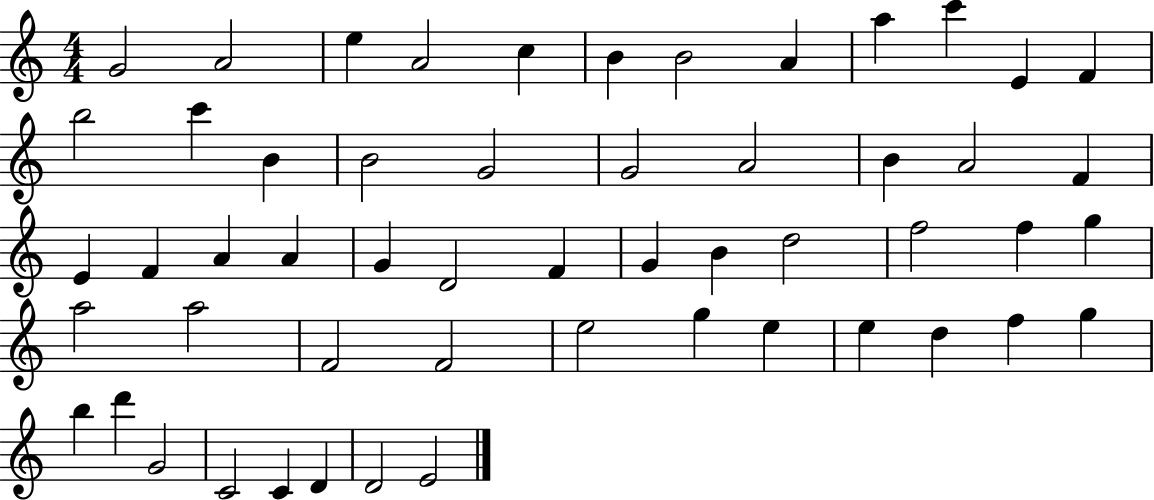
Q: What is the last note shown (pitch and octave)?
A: E4